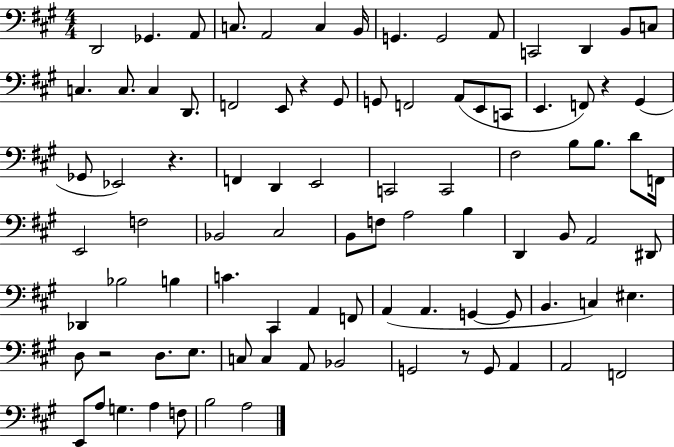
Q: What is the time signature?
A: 4/4